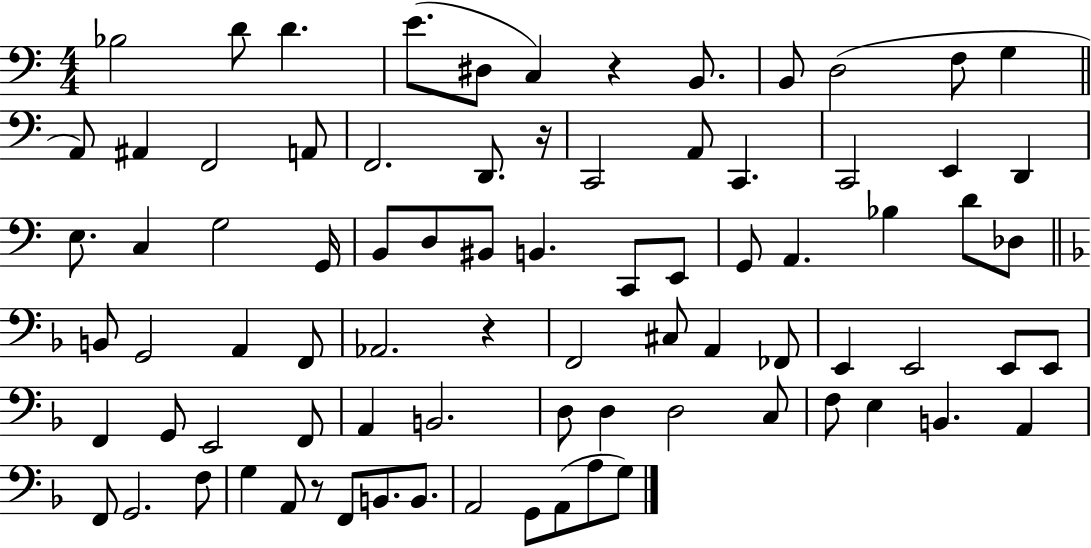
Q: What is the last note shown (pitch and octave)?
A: G3